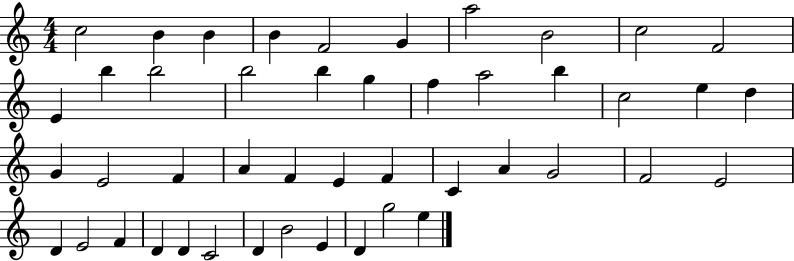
{
  \clef treble
  \numericTimeSignature
  \time 4/4
  \key c \major
  c''2 b'4 b'4 | b'4 f'2 g'4 | a''2 b'2 | c''2 f'2 | \break e'4 b''4 b''2 | b''2 b''4 g''4 | f''4 a''2 b''4 | c''2 e''4 d''4 | \break g'4 e'2 f'4 | a'4 f'4 e'4 f'4 | c'4 a'4 g'2 | f'2 e'2 | \break d'4 e'2 f'4 | d'4 d'4 c'2 | d'4 b'2 e'4 | d'4 g''2 e''4 | \break \bar "|."
}